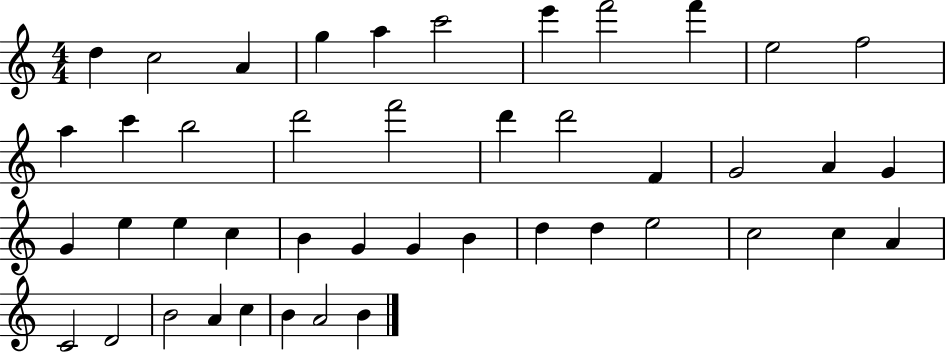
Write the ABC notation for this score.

X:1
T:
M:4/4
L:1/8
K:C
d2 c4 A2 | g2 a2 c'4 | e'2 f'4 f'2 | e4 f4 |
a2 c'2 b4 | d'4 f'4 | d'2 d'4 F2 | G4 A2 G2 |
G2 e2 e2 c2 | B2 G2 G2 B2 | d2 d2 e4 | c4 c2 A2 |
C4 D4 | B4 A2 c2 | B2 A4 B2 |]